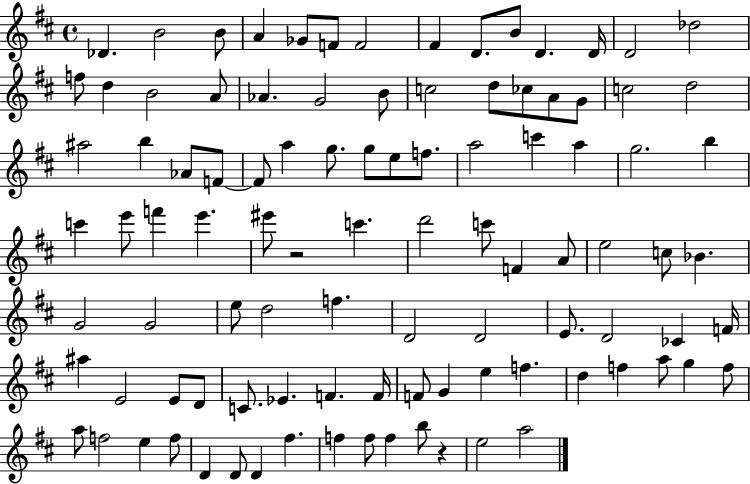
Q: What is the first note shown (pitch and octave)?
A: Db4